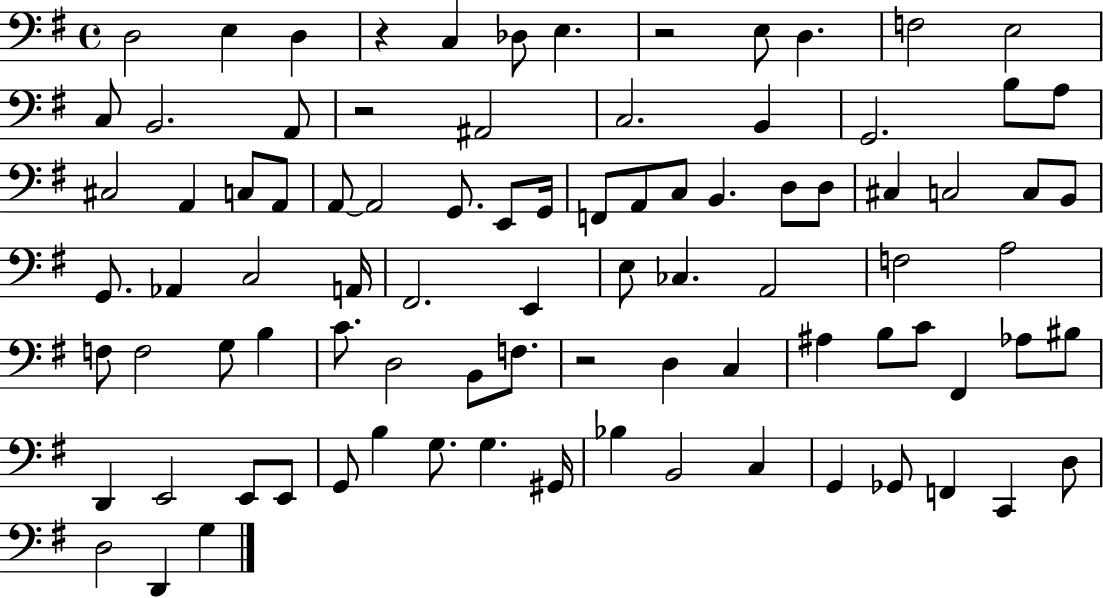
X:1
T:
M:C
L:1/8
K:G clef=bass
D,4 E,2 D,2 | z2 C,2 _D, E,3 | z4 E, D,3 | =F,4 E,4 |
C, B,,6 A,, | z4 ^A,,4 | C,6 B,,2 | G,,6 B, A, |
^C,4 A,,2 =C, A,, | A,,- A,,4 G,,3/2 E,, G,,/2 | =F,, A,, C, B,,3 D, D, | ^C,2 =C,4 =C, B,, |
G,,3/2 _A,,2 C,4 =A,,/2 | F,,6 E,,2 | E, _C,3 A,,4 | =F,4 A,4 |
=F, =F,4 G, B,2 | C3/2 D,4 B,, =F,3/2 | z4 D,2 C,2 | ^A,2 B, C F,,2 _A, ^B, |
D,,2 E,,4 E,, E,, | G,, B,2 G,3/2 G,3 ^G,,/2 | _B,2 =B,,4 C,2 | G,,2 _G,, =F,,2 C,,2 D, |
D,4 D,,2 G,2 |]